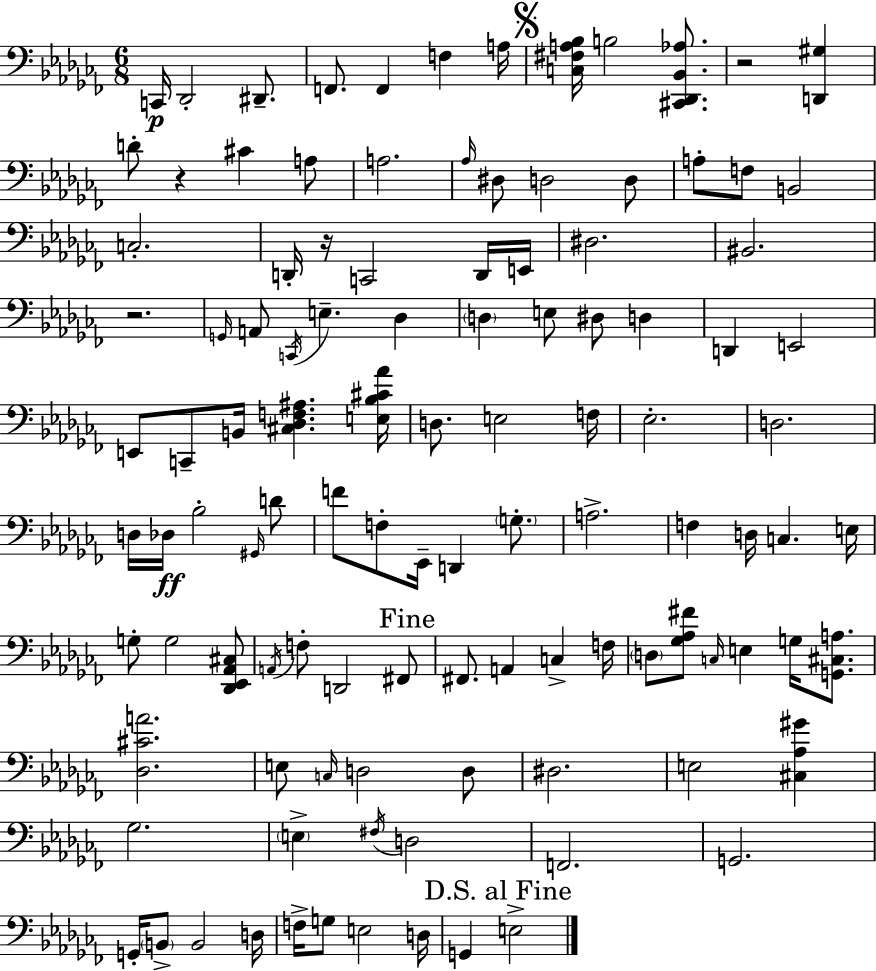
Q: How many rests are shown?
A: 4